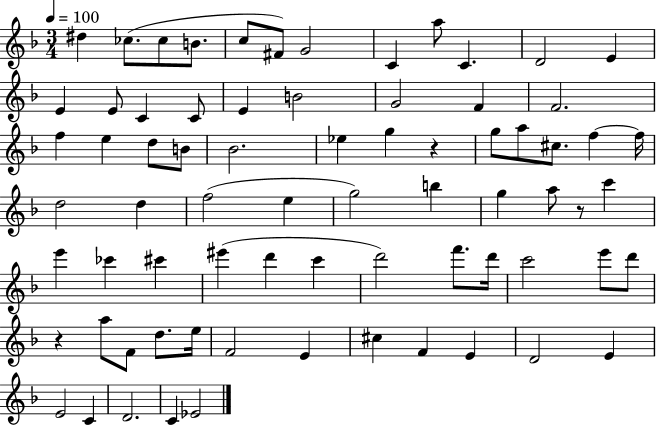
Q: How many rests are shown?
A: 3